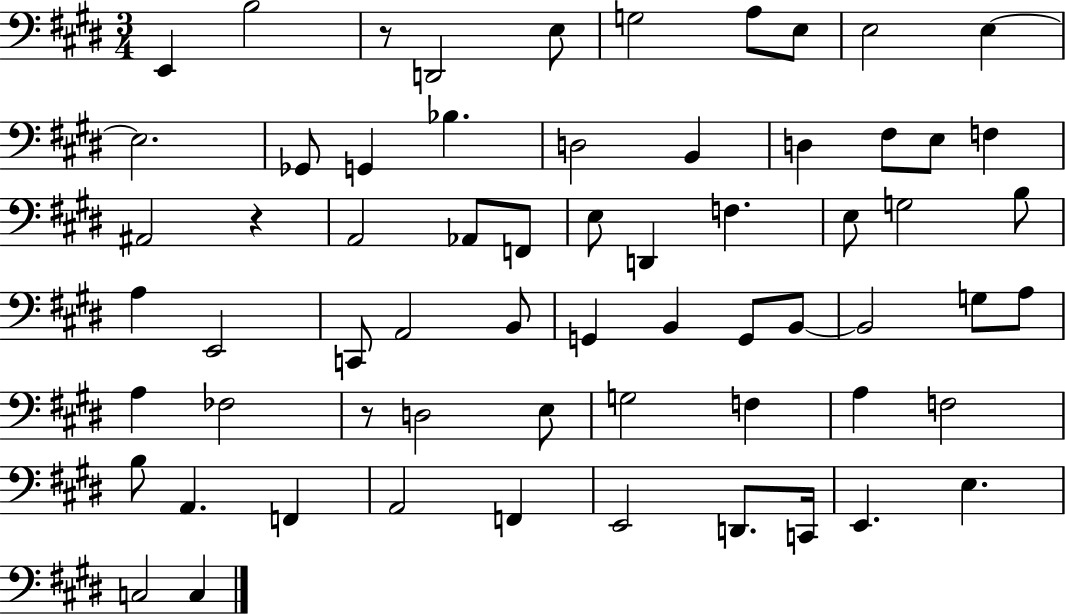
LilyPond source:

{
  \clef bass
  \numericTimeSignature
  \time 3/4
  \key e \major
  e,4 b2 | r8 d,2 e8 | g2 a8 e8 | e2 e4~ | \break e2. | ges,8 g,4 bes4. | d2 b,4 | d4 fis8 e8 f4 | \break ais,2 r4 | a,2 aes,8 f,8 | e8 d,4 f4. | e8 g2 b8 | \break a4 e,2 | c,8 a,2 b,8 | g,4 b,4 g,8 b,8~ | b,2 g8 a8 | \break a4 fes2 | r8 d2 e8 | g2 f4 | a4 f2 | \break b8 a,4. f,4 | a,2 f,4 | e,2 d,8. c,16 | e,4. e4. | \break c2 c4 | \bar "|."
}